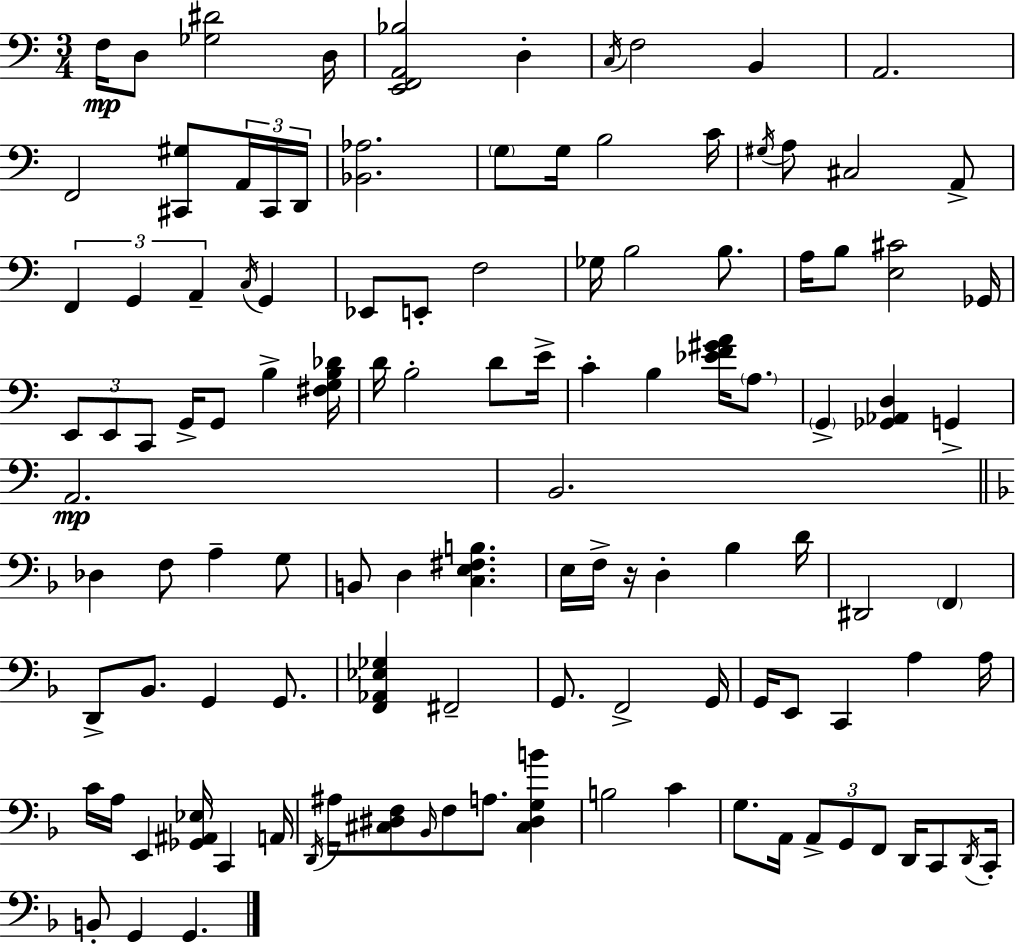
X:1
T:
M:3/4
L:1/8
K:C clef=bass
!mp!F,/2 D, [_G,^D]4 =D,/2 | [E,,F,,A,,_B,]4 .D,2 | {/C,/2} F,4 B,,2 | A,,6 |
F,,4 [^C,,^G,] (3A,,/2 ^C,,/2 D,,/2 | [_B,,_A,]6 | G, G,/2 B,4 C/2 | {/^G,/2} A, ^C,4 !accent!A,, |
(3F,,2 G,,2 !tenuto!A,,2 {/C,/2} G,,2 | _E,, .=E,, F,4 | _G,/2 B,4 B,3/2 | A,/2 B, [E,^C]4 _G,,/2 |
(3E,, E,, C,, !accent!G,,/2 G,, !accent!B,2 [^F,G,B,_D]/2 | D/2 .B,4 D !accent!E/2 | .C2 B,2 [_EF^GA]/2 A,3/2 | !accent!G,,2 [_G,,_A,,D,]2 !accent!=G,,2 |
!mp!A,,6 | B,,6 ||
K:F clef=bass
_D,2 F, !tenuto!A,2 G, | =B,, D,2 [C,E,^F,=B,]3 | E,/2 !accent!F,/2 z/2 .D,2 B,2 D/2 | ^D,,4 F,,2 |
!accent!D,, B,,3/2 G,,2 G,,3/2 | [F,,_A,,_E,_G,]2 !tenuto!^F,,4 | G,,3/2 !accent!F,,4 G,,/2 | G,,/2 E,, C,,2 A,2 A,/2 |
C/2 A,/2 E,,2 [_G,,^A,,_E,]/2 C,,2 =A,,/2 | {/D,,/2} ^A,/2 [^C,^D,F,] {B,,/2} F, =A,3/2 [^C,^D,G,=B]2 | =B,4 C2 | G,3/2 A,,/2 (3!accent!A,, G,, F,, D,,/2 C,, {/D,,/2} .C,,/2 |
.=B,, G,,2 G,,3 |]